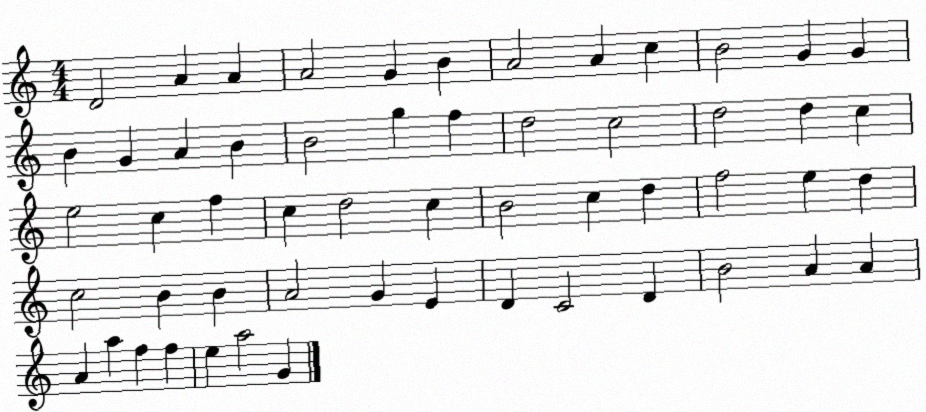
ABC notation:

X:1
T:
M:4/4
L:1/8
K:C
D4 A2 A2 | A4 G2 B2 | A4 A2 c2 | B4 G2 G2 |
B2 G2 A2 B2 | B4 g2 f2 | d4 c4 | d4 d2 c2 |
e4 c2 f2 | c2 d4 c2 | B4 c2 d2 | f4 e2 d2 |
c4 B2 B2 | A4 G2 E2 | D2 C4 D2 | B4 A2 A2 |
A2 a2 f2 f2 | e2 a4 G2 |]